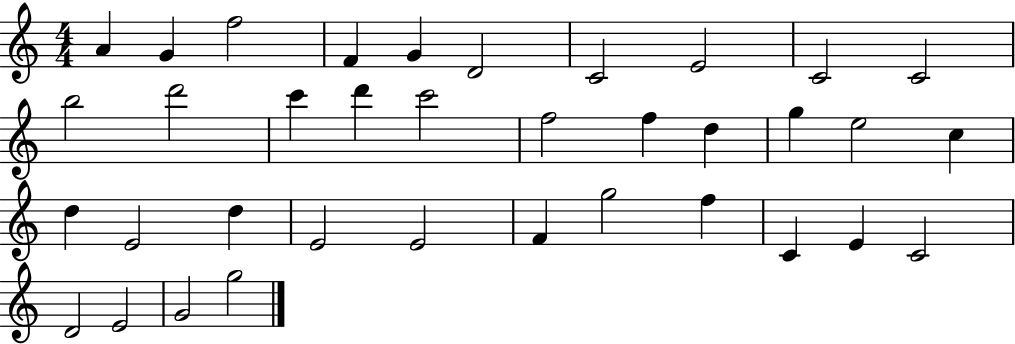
A4/q G4/q F5/h F4/q G4/q D4/h C4/h E4/h C4/h C4/h B5/h D6/h C6/q D6/q C6/h F5/h F5/q D5/q G5/q E5/h C5/q D5/q E4/h D5/q E4/h E4/h F4/q G5/h F5/q C4/q E4/q C4/h D4/h E4/h G4/h G5/h